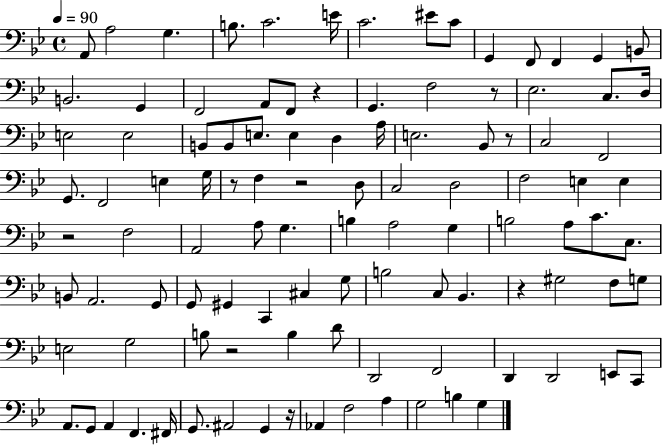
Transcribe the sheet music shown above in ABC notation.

X:1
T:
M:C
L:1/8
Q:1/4=90
K:Bb clef=bass
A,, A,4 G,3 | =B,3/2 C6 =E/2 | C6 ^E C | G,,2 F,, F,,2 G,,2 =B,, |
=B,,6 G,,2 | F,,4 A,, F,, z2 | G,,3 F,4 z | E,6 C,3/2 D,/2 |
=E,4 =E,4 | =B,, =B,, =E,3/2 =E,2 D,2 A,/2 | =E,6 B,, z | C,4 F,,4 |
G,,3/2 F,,4 =E,2 G,/2 | z F,2 z4 D, | C,4 D,4 | F,4 =E,2 =E,2 |
z4 F,4 | A,,4 A, G,3 | =B,2 A,4 G,2 | =B,4 A, C3/2 C,3/2 |
=B,, A,,6 G,, | G,, ^G,,2 C,,2 ^C,2 =G, | =B,4 C, _B,,3 | z2 ^G,4 F, =G, |
=E,4 G,4 | =B, z4 =B,2 D | D,,4 F,,4 | D,,2 D,,4 =E,, C,, |
A,,3/2 G,, A,,2 F,,3 ^F,,/2 | G,,3/2 ^A,,4 G,,2 z/2 | _A,,2 F,4 =A,2 | G,4 =B,2 G,2 |]